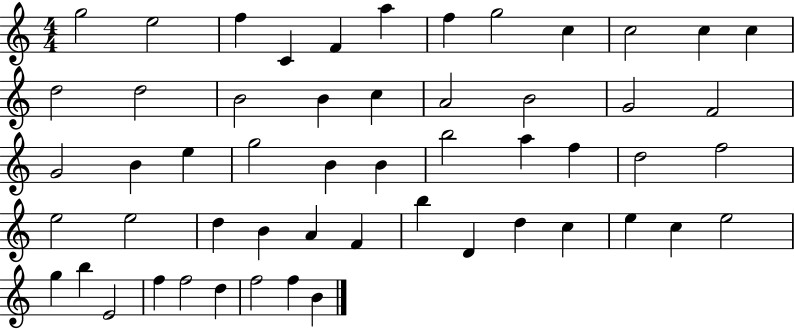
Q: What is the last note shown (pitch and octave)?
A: B4